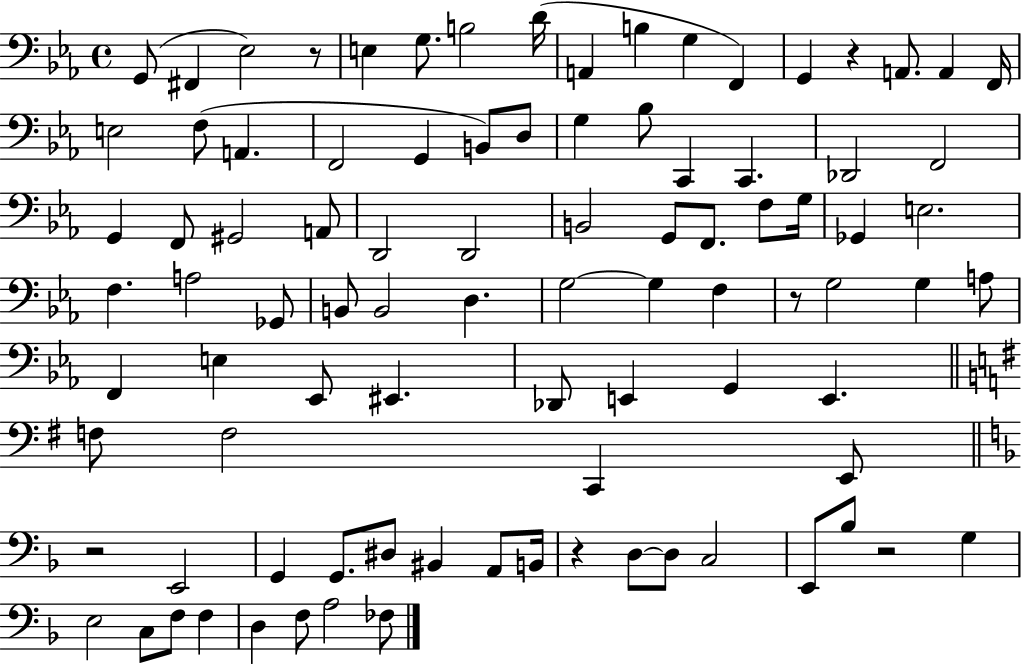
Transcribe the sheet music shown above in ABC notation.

X:1
T:
M:C
L:1/8
K:Eb clef=bass
(G,, ^F,,2 E,4) z | =E,2 G,3/2 =B,4 (D/2 | =A,,2 =B,2 G,2 F,,2) | G,,2 z2 =A,,3/2 =A,,2 F,,/2 |
=E,4 (F, =A,,3 | F,,4 G,,2 =B,,) D, | G,2 B, C,,2 C,,3 | _D,,4 F,,4 |
G,,2 F,, ^G,,4 =A,, | D,,4 D,,4 | =B,,4 G,, F,,3/2 F, G,/2 | _G,,2 =E,6 |
F,3 =A,4 _G,, | =B,, =B,,4 D,3 | G,4- G,2 F,2 | z G,4 G,2 =A, |
F,,2 =E,2 _E,, ^E,,3 | _D,, =E,,2 G,,2 =E,,3 ||
K:Em clef=bass
=F, =F,4 C,,2 E,, ||
K:F clef=bass
z4 E,,4 | G,,2 G,,3/2 ^D, ^B,,2 A,, =B,,/2 | z2 D,- D, C,4 | E,, B, z4 G,2 |
E,4 C, F, F,2 | D,2 F, A,4 _F, |]